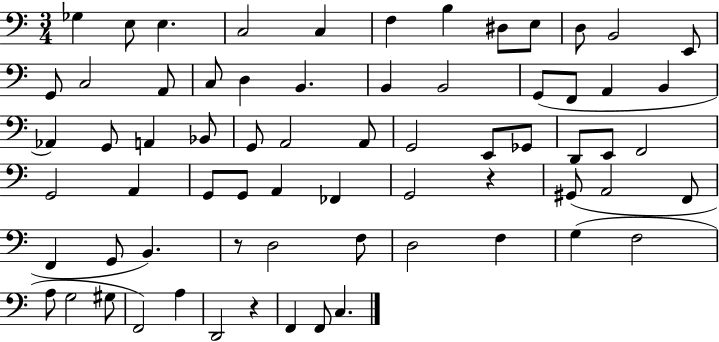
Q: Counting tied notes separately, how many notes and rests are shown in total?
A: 68